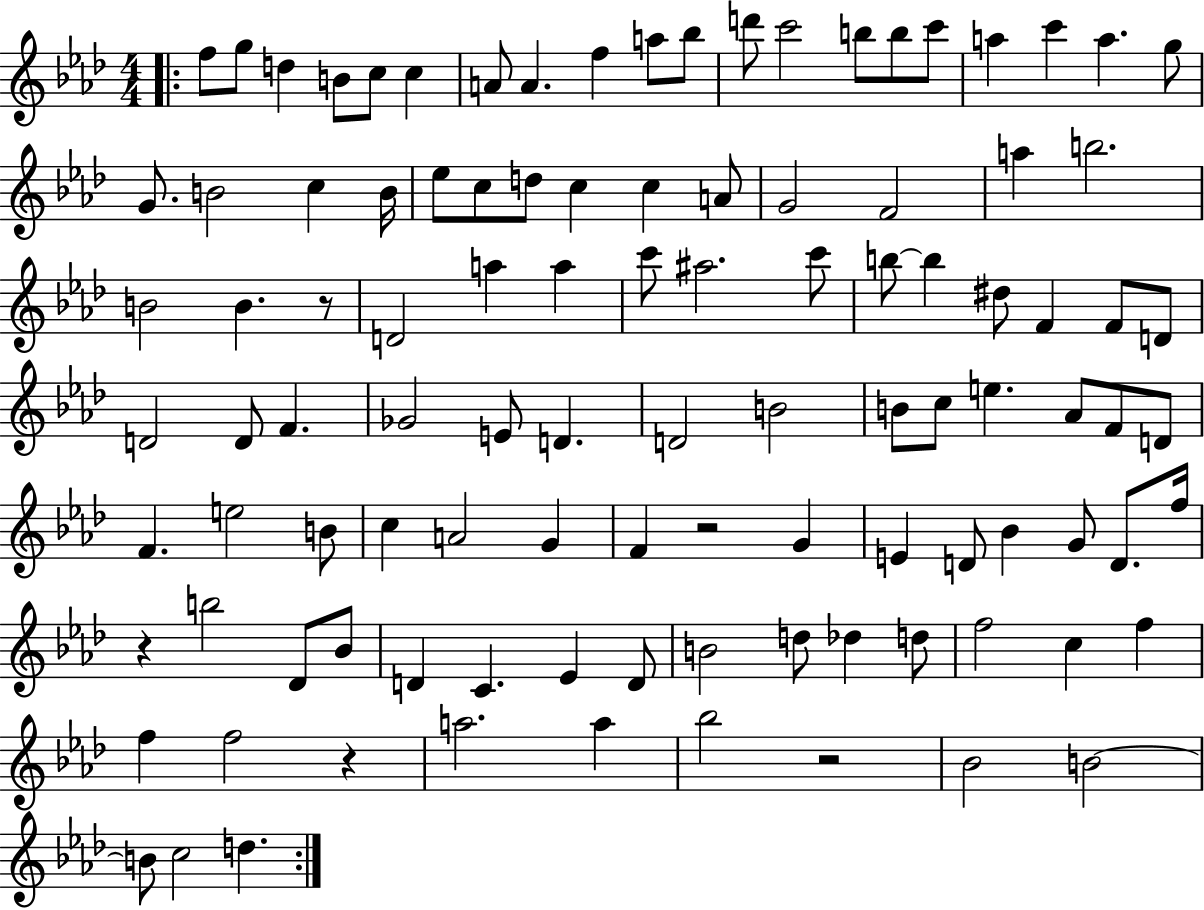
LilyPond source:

{
  \clef treble
  \numericTimeSignature
  \time 4/4
  \key aes \major
  \repeat volta 2 { \bar ".|:" f''8 g''8 d''4 b'8 c''8 c''4 | a'8 a'4. f''4 a''8 bes''8 | d'''8 c'''2 b''8 b''8 c'''8 | a''4 c'''4 a''4. g''8 | \break g'8. b'2 c''4 b'16 | ees''8 c''8 d''8 c''4 c''4 a'8 | g'2 f'2 | a''4 b''2. | \break b'2 b'4. r8 | d'2 a''4 a''4 | c'''8 ais''2. c'''8 | b''8~ b''4 dis''8 f'4 f'8 d'8 | \break d'2 d'8 f'4. | ges'2 e'8 d'4. | d'2 b'2 | b'8 c''8 e''4. aes'8 f'8 d'8 | \break f'4. e''2 b'8 | c''4 a'2 g'4 | f'4 r2 g'4 | e'4 d'8 bes'4 g'8 d'8. f''16 | \break r4 b''2 des'8 bes'8 | d'4 c'4. ees'4 d'8 | b'2 d''8 des''4 d''8 | f''2 c''4 f''4 | \break f''4 f''2 r4 | a''2. a''4 | bes''2 r2 | bes'2 b'2~ | \break b'8 c''2 d''4. | }
}